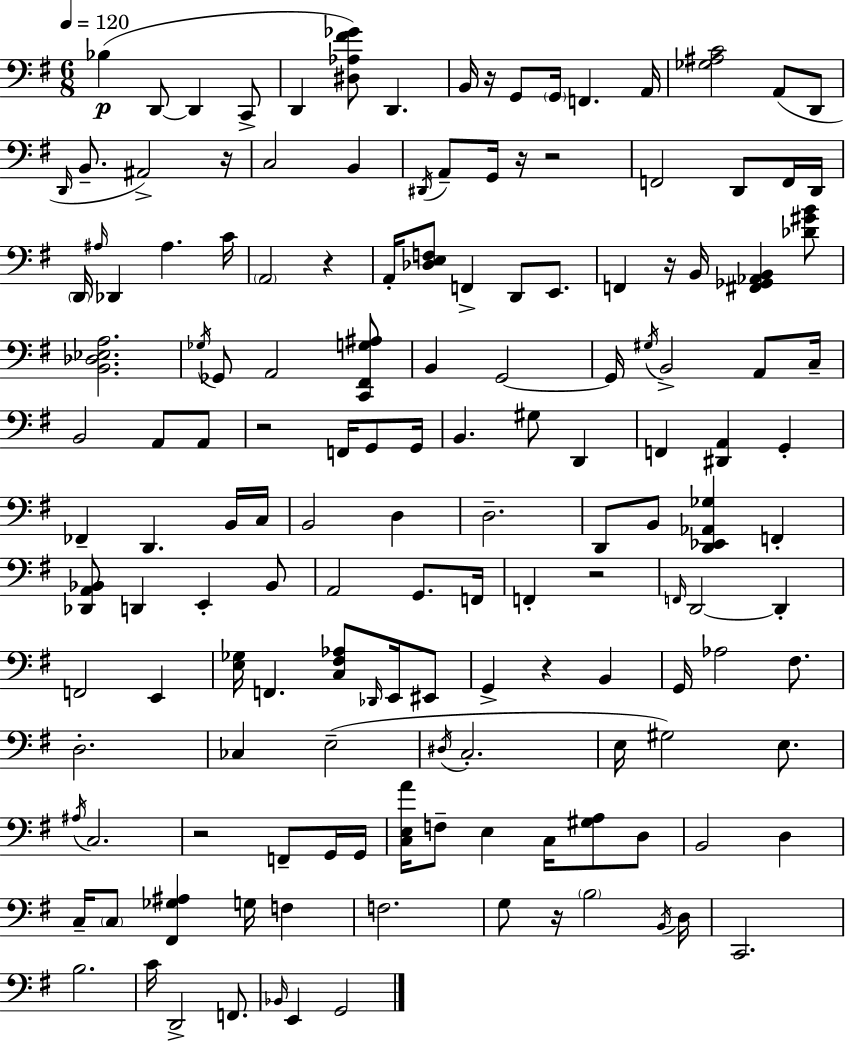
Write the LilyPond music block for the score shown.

{
  \clef bass
  \numericTimeSignature
  \time 6/8
  \key e \minor
  \tempo 4 = 120
  bes4(\p d,8~ d,4 c,8-> | d,4 <dis aes fis' ges'>8) d,4. | b,16 r16 g,8 \parenthesize g,16 f,4. a,16 | <ges ais c'>2 a,8( d,8 | \break \grace { d,16 } b,8.-- ais,2->) r16 | c2 b,4 | \acciaccatura { dis,16 } a,8-- g,16 r16 r2 | f,2 d,8 f,16 d,16 | \break \parenthesize d,16 \grace { ais16 } des,4 ais4. c'16 | \parenthesize a,2 r4 | a,16-. <des e f>8 f,4-> d,8 e,8. | f,4 r16 b,16 <fis, ges, aes, b,>4 <des' gis' b'>8 | \break <b, des ees a>2. | \acciaccatura { ges16 } ges,8 a,2 <c, fis, g ais>8 | b,4 g,2~ | g,16 \acciaccatura { gis16 } b,2-> a,8 c16-- | \break b,2 a,8 a,8 | r2 f,16 g,8 g,16 | b,4. gis8 d,4 | f,4 <dis, a,>4 g,4-. | \break fes,4-- d,4. b,16 c16 | b,2 d4 | d2.-- | d,8 b,8 <d, ees, aes, ges>4 f,4-. | \break <des, a, bes,>8 d,4 e,4-. bes,8 | a,2 g,8. f,16 | f,4-. r2 | \grace { f,16 } d,2~ d,4-. | \break f,2 e,4 | <e ges>16 f,4. <c fis aes>8 \grace { des,16 } e,16 eis,8 | g,4-> r4 b,4 | g,16 aes2 fis8. | \break d2.-. | ces4 e2--( | \acciaccatura { dis16 } c2.-. | e16 gis2) e8. | \break \acciaccatura { ais16 } c2. | r2 f,8-- g,16 g,16 | <c e a'>16 f8-- e4 c16 <gis a>8 d8 | b,2 d4 | \break c16-- \parenthesize c8 <fis, ges ais>4 g16 f4 | f2. | g8 r16 \parenthesize b2 \acciaccatura { b,16 } d16 | c,2. | \break b2. | c'16 d,2-> f,8. | \grace { bes,16 } e,4 g,2 | \bar "|."
}